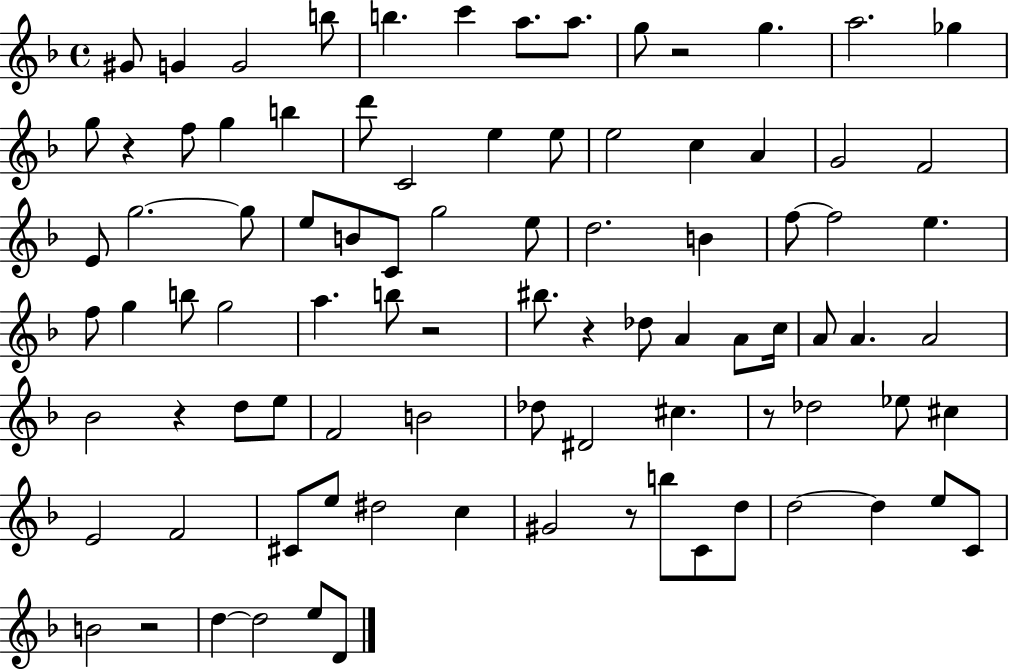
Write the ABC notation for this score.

X:1
T:
M:C
L:1/8
K:F
^G =G2 =G4 =b | =b3 c'2 a3/2 a3/2 | g z4 g3 | a6 _g2 |
g z2 f g2 =b2 | d' C4 e2 e | e4 c2 A2 | G4 F4 |
E g6- g | e =B C g4 e | d6 =B2 | f- f4 e3 |
f g2 =b g4 | a3 =b z4 | ^b3/2 z2 _d A2 A c/2 | A A3 A4 |
B4 z2 d e | F4 =B4 | _d ^D4 ^c3 | z _d4 _e ^c2 |
E4 F4 | ^C e ^d4 =c2 | ^G4 z =b C d | d4- d2 e C |
=B4 z4 | d2- d4 e D |]